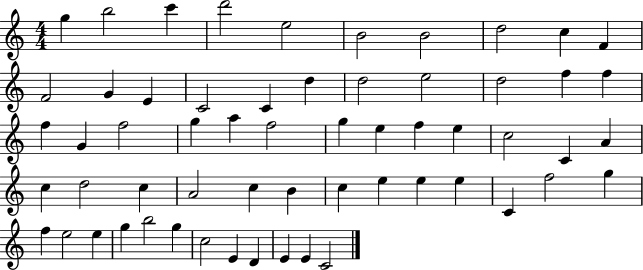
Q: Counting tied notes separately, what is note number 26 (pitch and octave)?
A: A5